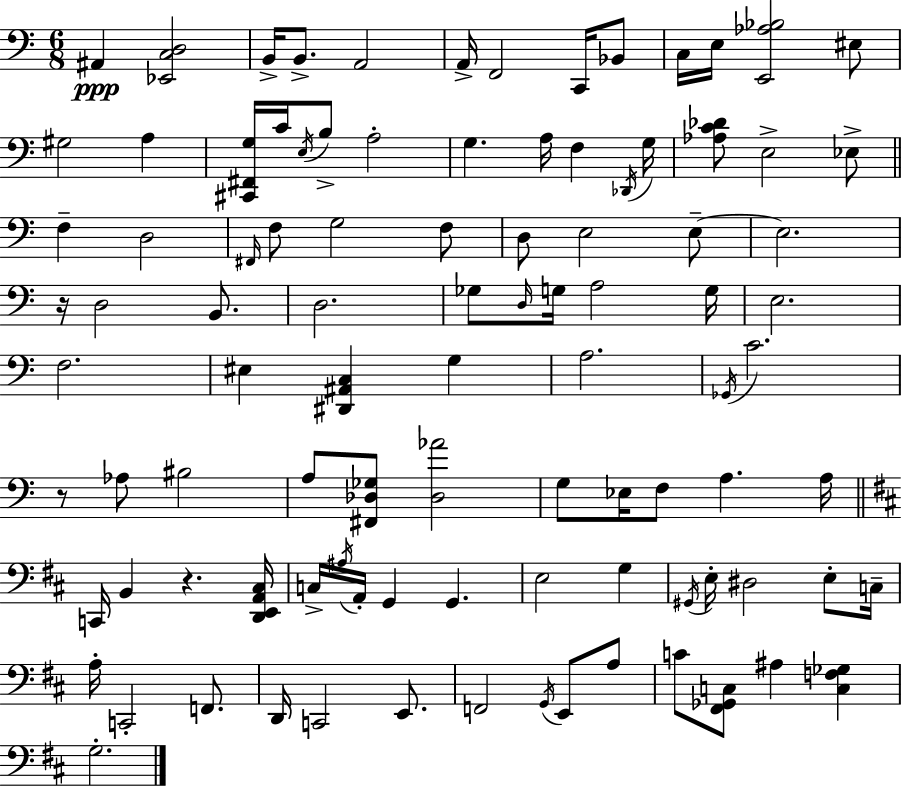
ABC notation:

X:1
T:
M:6/8
L:1/8
K:Am clef=bass
!ppp!^A,,2 [_E,,C,D,]4 | !accent!B,,/2 !accent!B,,3/2 A,,4 | !accent!A,,/2 F,,4 C,,/2 _B,, | C,/2 E,/2 [E,,_A,_B,]4 ^E, |
^G,4 A,2 | [^C,,^F,,G,]/2 =C/2 {/E,/2} !accent!B, .A,4 | G,3 A,/2 F,2 {/_D,,/2} G,/2 | [_A,C_D] !accent!E,4 !accent!_E, ||
K:C clef=bass
!tenuto!F,2 D,4 | {^F,,/2} =F, G,4 =F, | D, E,4 !tenuto!E,- | E,6 |
z/2 D,4 B,,3/2 | D,6 | _G, {D,/2} =G,/2 A,4 =G,/2 | E,6 |
F,6 | ^E,2 [^D,,^A,,C,]2 G,2 | A,6 | {/_G,,/2} C6 |
z _A, ^B,4 | A, [^F,,_D,_G,] [_D,_A]4 | G, _E,/2 F, A,3 A,/2 ||
K:Bm clef=bass
=C,,/2 B,,2 z3 [D,,E,,A,,^C,]/2 | !accent!=C,/2 {/^A,/2} .=A,,/2 G,,2 G,,3 | E,4 G,2 | {/^G,,/2} .E,/2 ^D,4 .E, !tenuto!=C,/2 |
.A,/2 .=C,,4 =F,,3/2 | D,,/2 =C,,4 E,,3/2 | =F,,4 {/G,,/2} E,, A, | =C [F,,_G,,=C,] ^A,2 [=C,=F,_G,]2 |
.G,6 |]